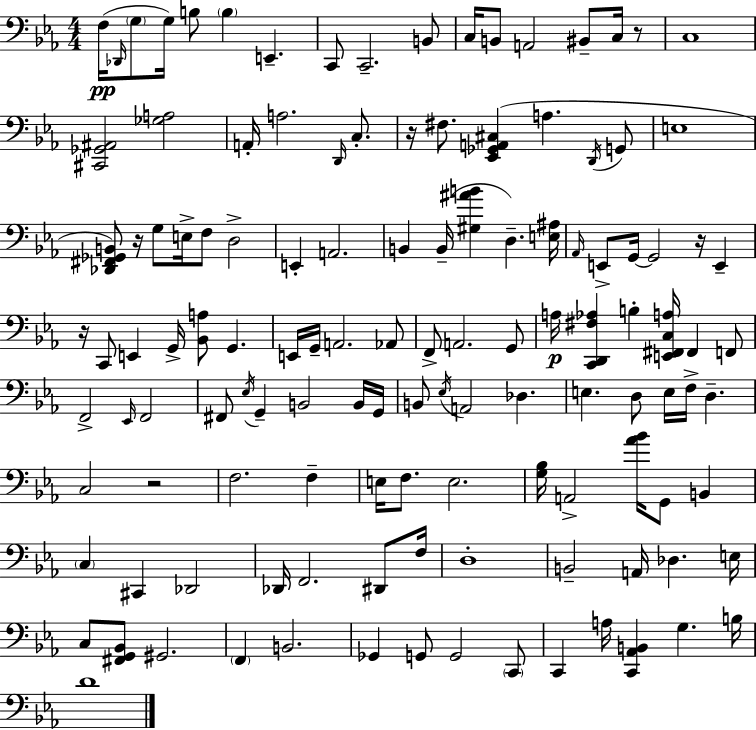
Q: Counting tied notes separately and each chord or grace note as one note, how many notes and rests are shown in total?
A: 125